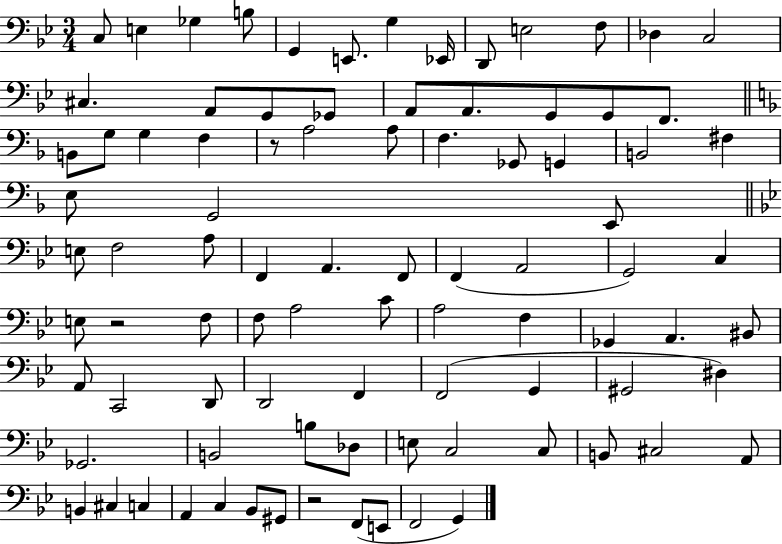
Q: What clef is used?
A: bass